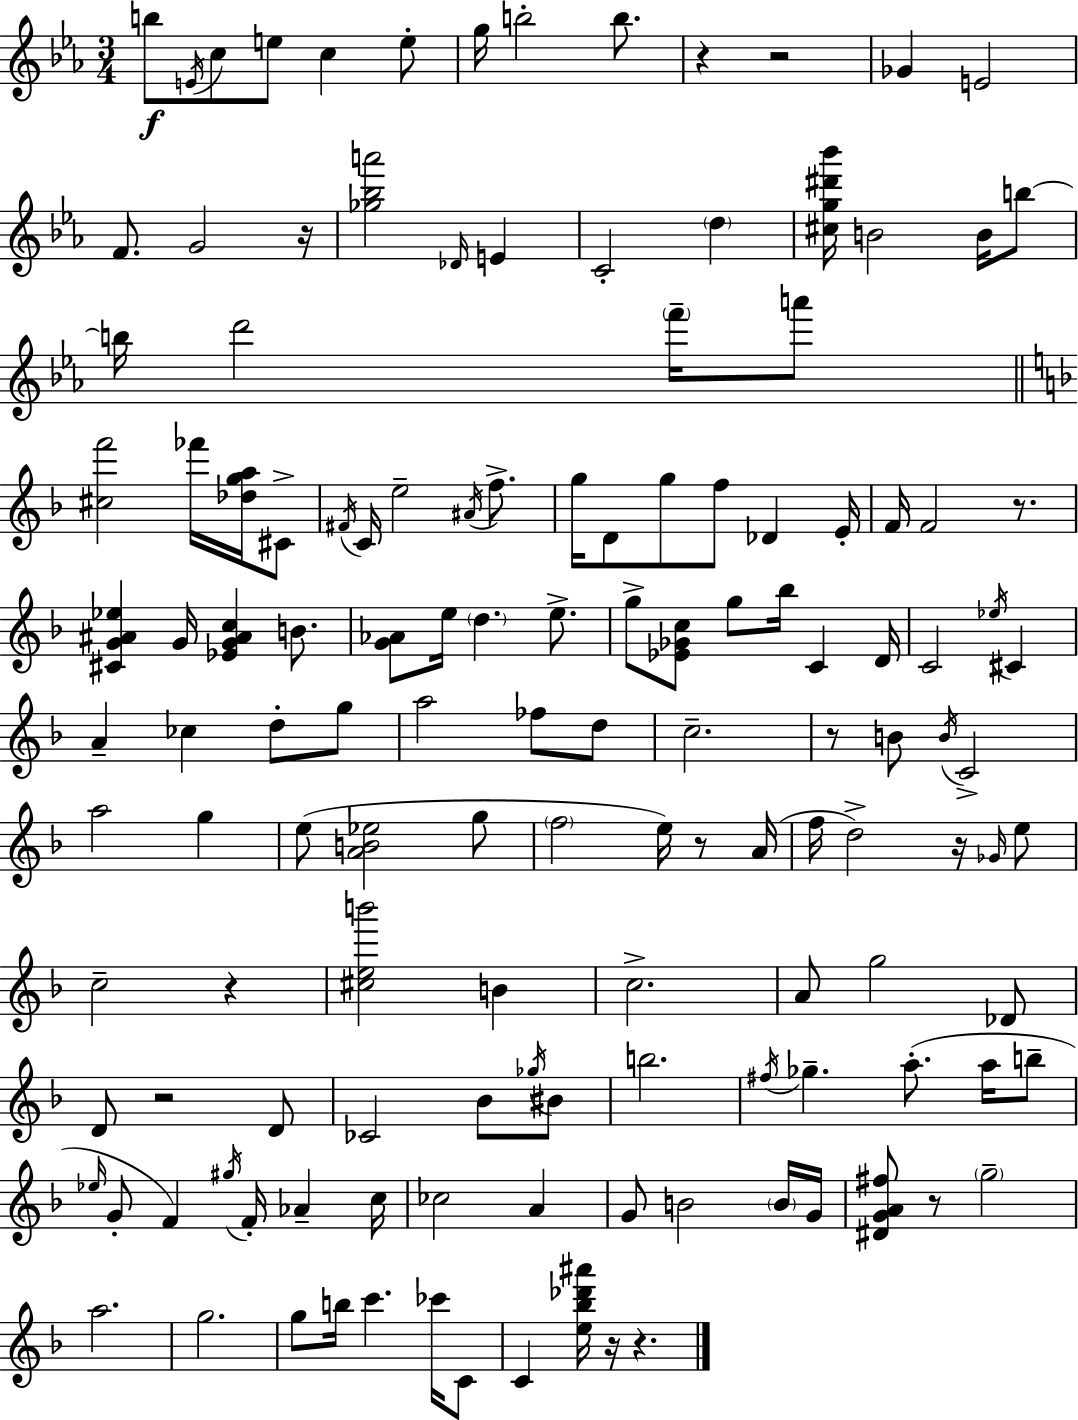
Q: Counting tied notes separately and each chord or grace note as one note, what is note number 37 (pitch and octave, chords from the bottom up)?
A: D4